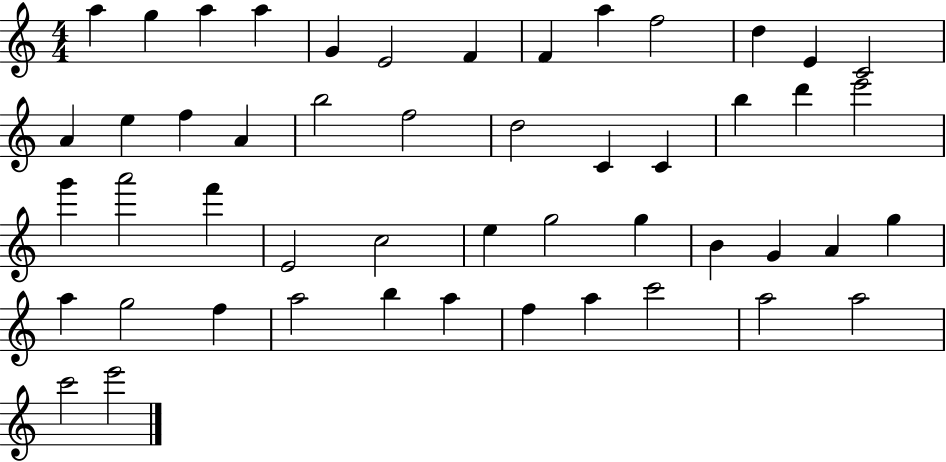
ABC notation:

X:1
T:
M:4/4
L:1/8
K:C
a2 g2 a2 a2 | G2 E4 F2 | F2 a2 f4 | d2 E2 C4 |
A2 e2 f2 A2 | b4 f4 | d4 C2 C2 | b2 d'2 e'4 |
g'2 a'4 f'2 | E4 c4 | e2 g4 g2 | B2 G2 A2 g2 |
a2 g4 f2 | a4 b2 a2 | f2 a2 c'4 | a4 a4 |
c'4 e'4 |]